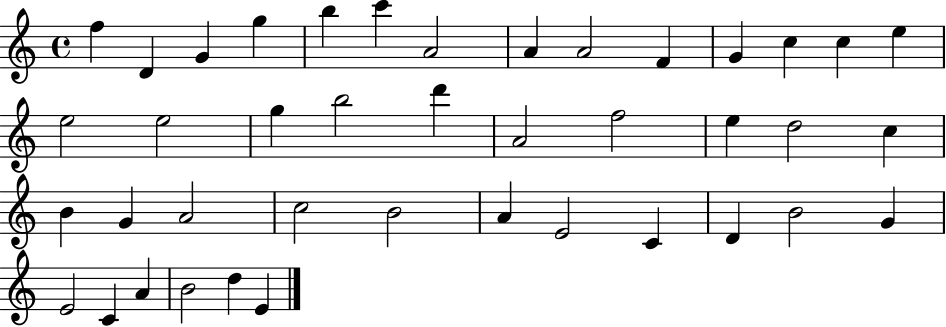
X:1
T:
M:C
L:1/8
K:C
f2 D2 G2 g2 | b2 c'2 A4 | A2 A4 F2 | G2 c2 c2 e2 |
e4 e4 | g2 b4 d'2 | A4 f4 | e2 d4 c2 |
B2 G2 A4 | c4 B4 | A2 E4 C2 | D2 B4 G2 |
E4 C2 A2 | B4 d2 E2 |]